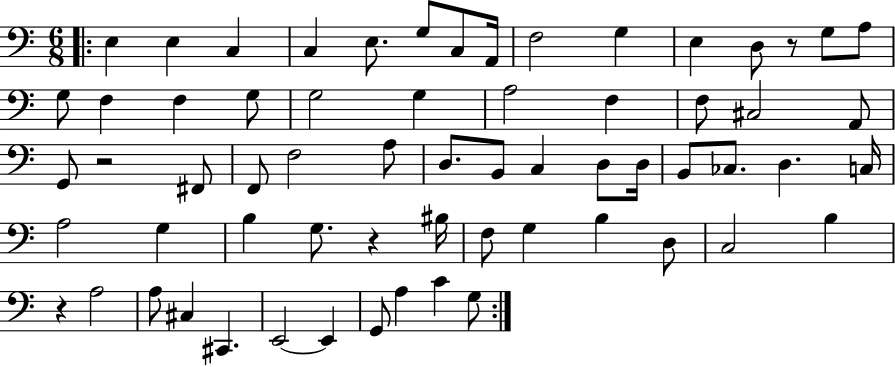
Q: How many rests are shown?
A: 4